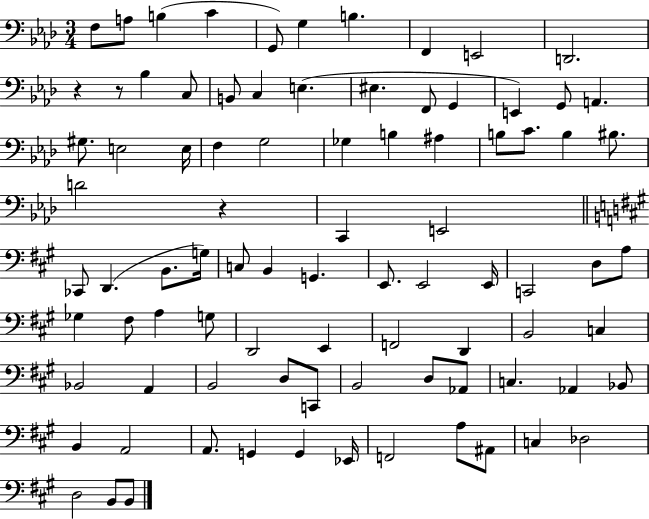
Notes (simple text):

F3/e A3/e B3/q C4/q G2/e G3/q B3/q. F2/q E2/h D2/h. R/q R/e Bb3/q C3/e B2/e C3/q E3/q. E#3/q. F2/e G2/q E2/q G2/e A2/q. G#3/e. E3/h E3/s F3/q G3/h Gb3/q B3/q A#3/q B3/e C4/e. B3/q B#3/e. D4/h R/q C2/q E2/h Cb2/e D2/q. B2/e. G3/s C3/e B2/q G2/q. E2/e. E2/h E2/s C2/h D3/e A3/e Gb3/q F#3/e A3/q G3/e D2/h E2/q F2/h D2/q B2/h C3/q Bb2/h A2/q B2/h D3/e C2/e B2/h D3/e Ab2/e C3/q. Ab2/q Bb2/e B2/q A2/h A2/e. G2/q G2/q Eb2/s F2/h A3/e A#2/e C3/q Db3/h D3/h B2/e B2/e